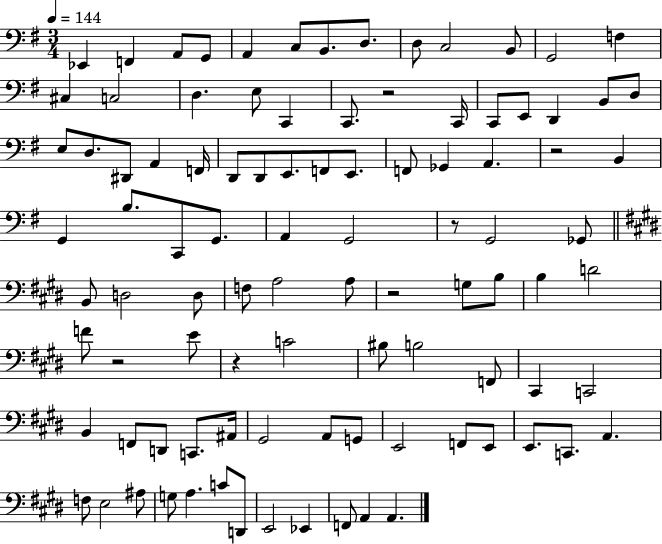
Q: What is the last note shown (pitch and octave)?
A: A2